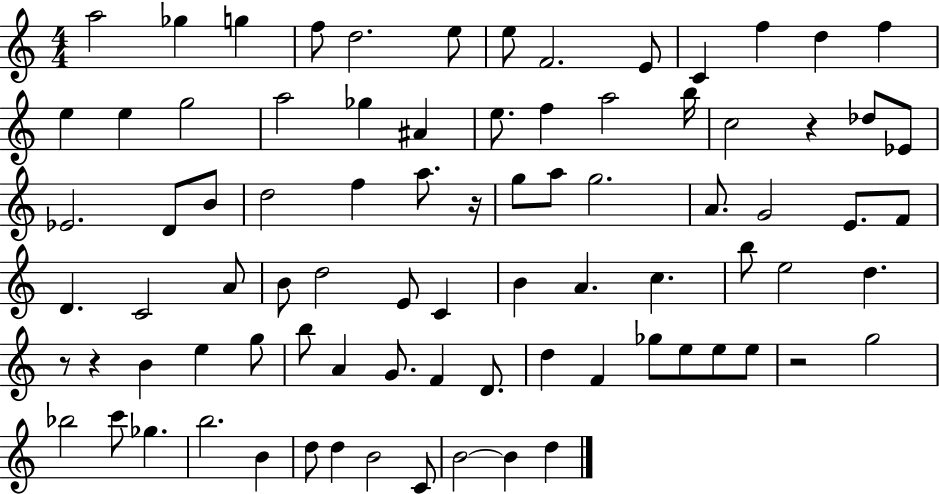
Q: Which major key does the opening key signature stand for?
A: C major